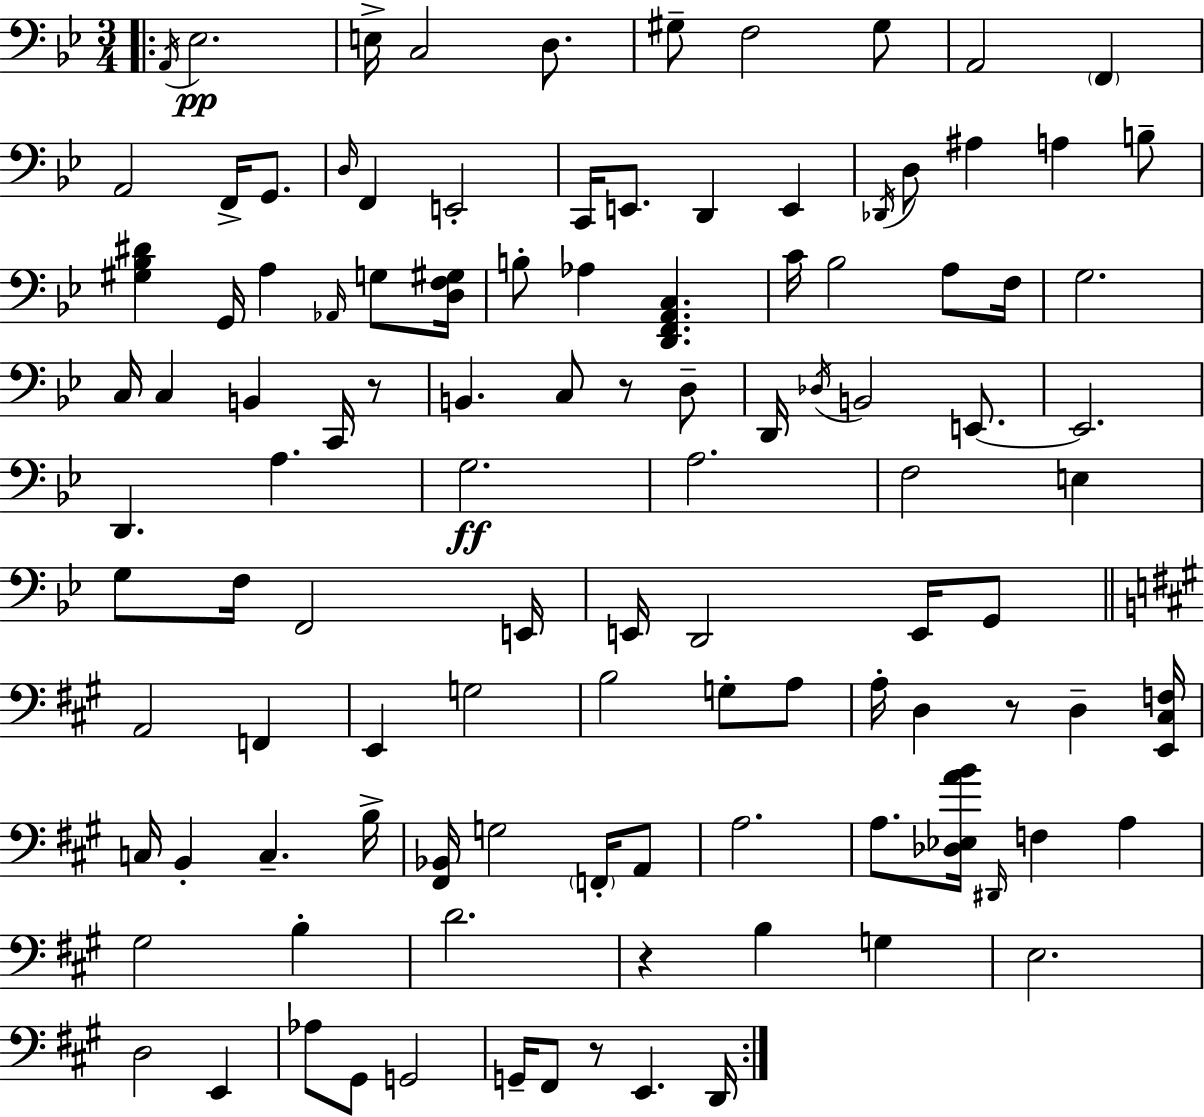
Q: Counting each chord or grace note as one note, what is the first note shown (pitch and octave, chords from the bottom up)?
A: A2